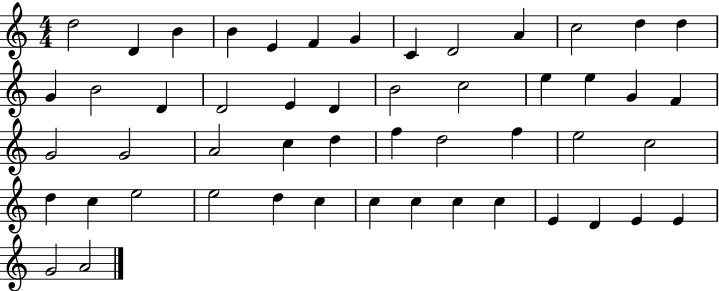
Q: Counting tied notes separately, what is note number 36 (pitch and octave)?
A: D5